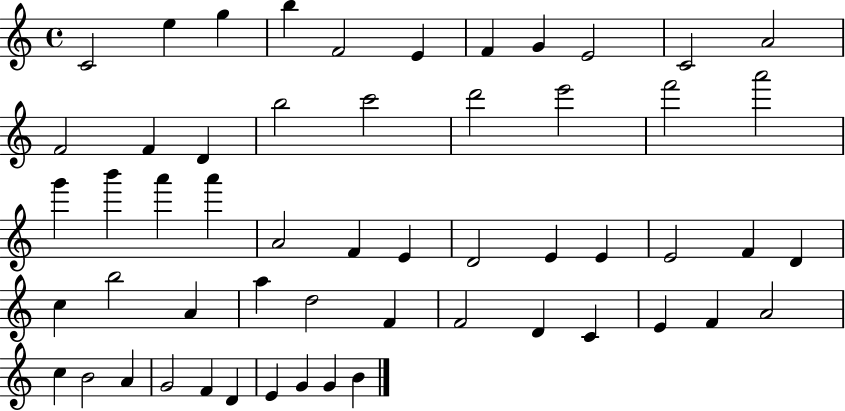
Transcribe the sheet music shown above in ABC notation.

X:1
T:
M:C
L:1/8
K:C
C4 e2 g2 | b2 F4 E2 | F2 G2 E4 | C4 A4 |
F4 F2 D2 | b4 c'4 | d'4 e'4 | f'4 a'4 |
g'2 b'2 a'2 a'2 | A4 F2 E2 | D4 E2 E2 | E4 F2 D2 |
c2 b4 A2 | a2 d4 F2 | F4 D2 C2 | E2 F2 A4 |
c2 B4 A2 | G4 F2 D2 | E2 G2 G2 B2 |]